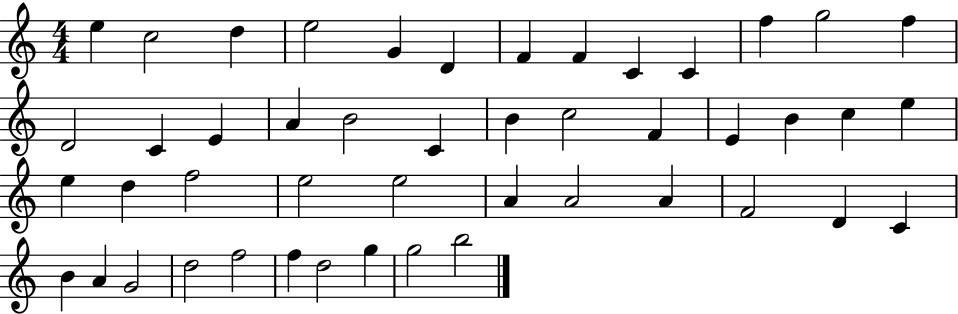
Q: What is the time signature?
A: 4/4